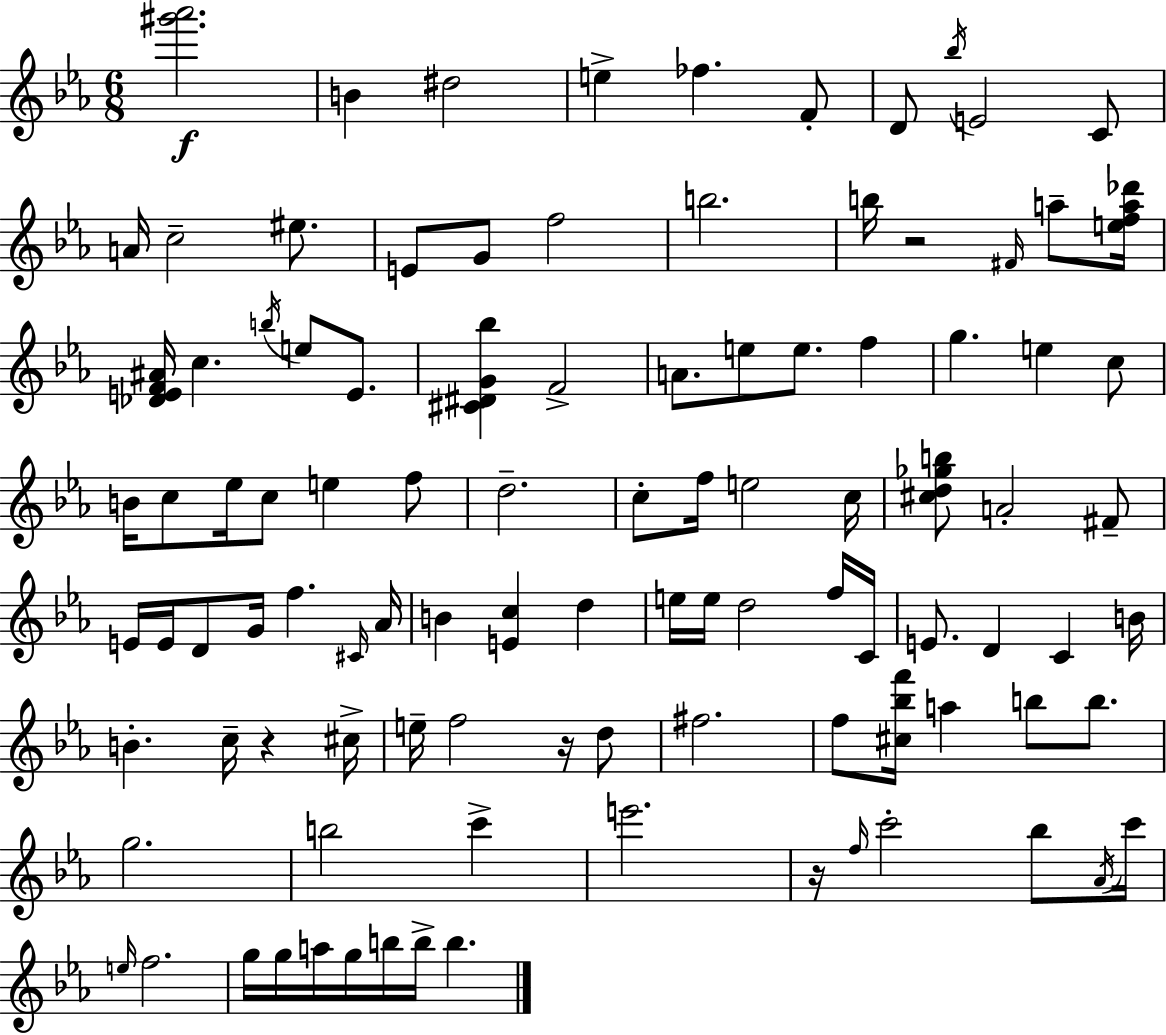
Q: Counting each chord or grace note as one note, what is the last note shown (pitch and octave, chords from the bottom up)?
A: B5